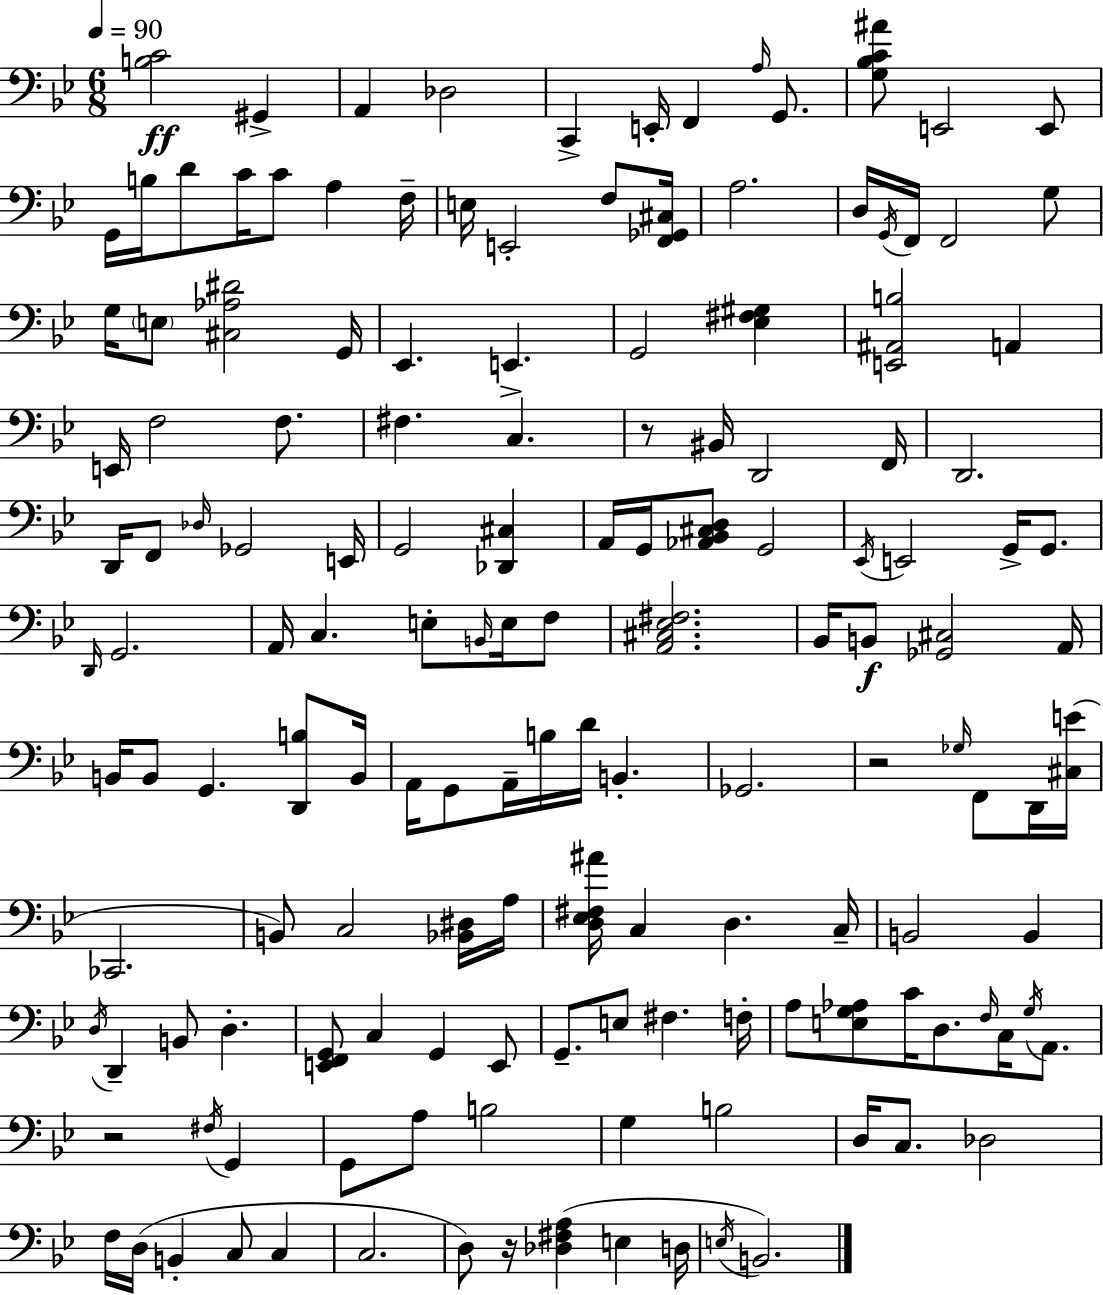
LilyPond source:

{
  \clef bass
  \numericTimeSignature
  \time 6/8
  \key g \minor
  \tempo 4 = 90
  <b c'>2\ff gis,4-> | a,4 des2 | c,4-> e,16-. f,4 \grace { a16 } g,8. | <g bes c' ais'>8 e,2 e,8 | \break g,16 b16 d'8 c'16 c'8 a4 f16-- | e16 e,2-. f8 <f, ges, cis>16 | a2. | d16 \acciaccatura { g,16 } f,16 f,2 g8 | \break g16 \parenthesize e8 <cis aes dis'>2 g,16 | ees,4. e,4.-> | g,2 <ees fis gis>4 | <e, ais, b>2 a,4 | \break e,16 f2 f8. | fis4. c4. | r8 bis,16 d,2 f,16 | d,2. | \break d,16 f,8 \grace { des16 } ges,2 e,16 | g,2 <des, cis>4 | a,16 g,16 <aes, bes, cis d>8 g,2 | \acciaccatura { ees,16 } e,2 g,16-> g,8. | \break \grace { d,16 } g,2. | a,16 c4. e8-. \grace { b,16 } e16 f8 | <a, cis ees fis>2. | bes,16 b,8\f <ges, cis>2 a,16 | \break b,16 b,8 g,4. <d, b>8 b,16 | a,16 g,8 a,16-- b16 d'16 b,4.-. | ges,2. | r2 \grace { ges16 } f,8 d,16 <cis e'>16( | \break ces,2. | b,8) c2 <bes, dis>16 a16 | <d ees fis ais'>16 c4 d4. c16-- | b,2 b,4 | \break \acciaccatura { d16 } d,4-- b,8 d4.-. | <e, f, g,>8 c4 g,4 e,8 | g,8.-- e8 fis4. f16-. | a8 <e g aes>8 c'16 d8. \grace { f16 } c16 \acciaccatura { g16 } a,8. | \break r2 \acciaccatura { fis16 } g,4 | g,8 a8 b2 | g4 b2 | d16 c8. des2 | \break f16 d16( b,4-. c8 c4 | c2. | d8) r16 <des fis a>4( e4 d16 | \acciaccatura { e16 }) b,2. | \break \bar "|."
}